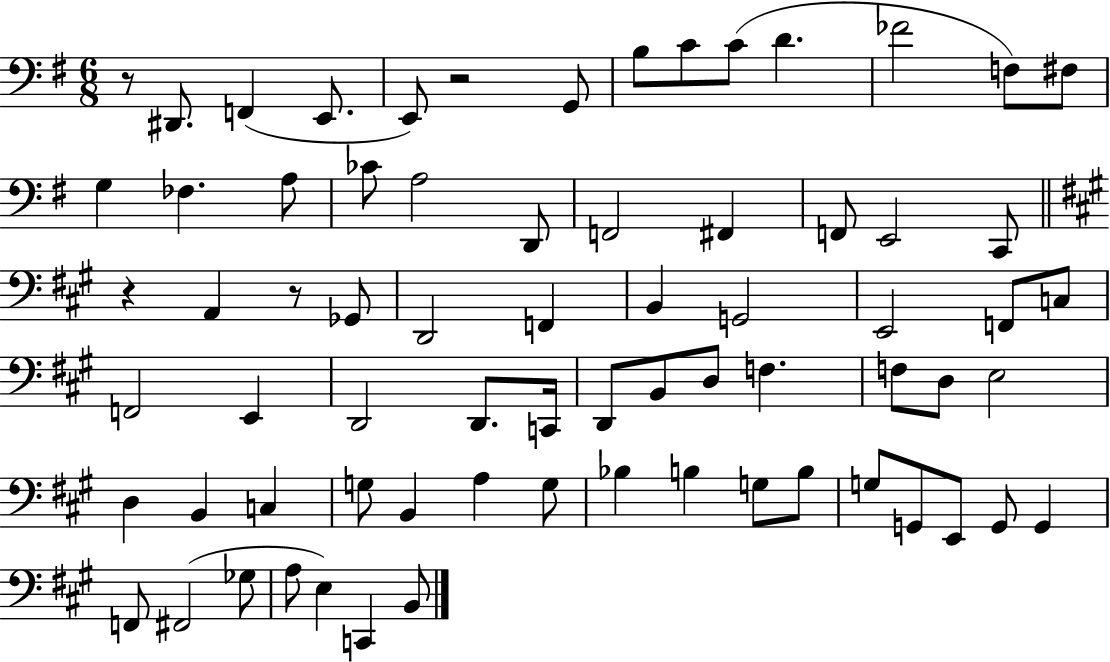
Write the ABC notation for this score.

X:1
T:
M:6/8
L:1/8
K:G clef=bass
z ^D,,3/2 (=F,,2 E,,3/2 | E,,) z4 G,, | B, C (C D3 | _F4 =F,) ^F, |
G,2 _F,3 A, | _C A,4 D,, | =F,,4 ^F,,2 | =F,, E,,4 C,, ||
K:A clef=bass
z2 A,,2 z _G,, | D,,4 =F,,2 | B,,2 =G,,4 | E,,4 =F,, =C, |
=F,,4 E,,2 | D,,4 D,,3/2 =C,,/2 | D,, B,, D, =F,3 | =F, D, E,4 |
D,2 B,,2 =C,2 | =G, B,,2 A,2 =G, | _B,2 =B,2 =G, =B, | =G, =G,, E,, =G,, =G,,2 |
=F,, (^F,,4 _G, | A, E,2) =C,,2 B,, |]